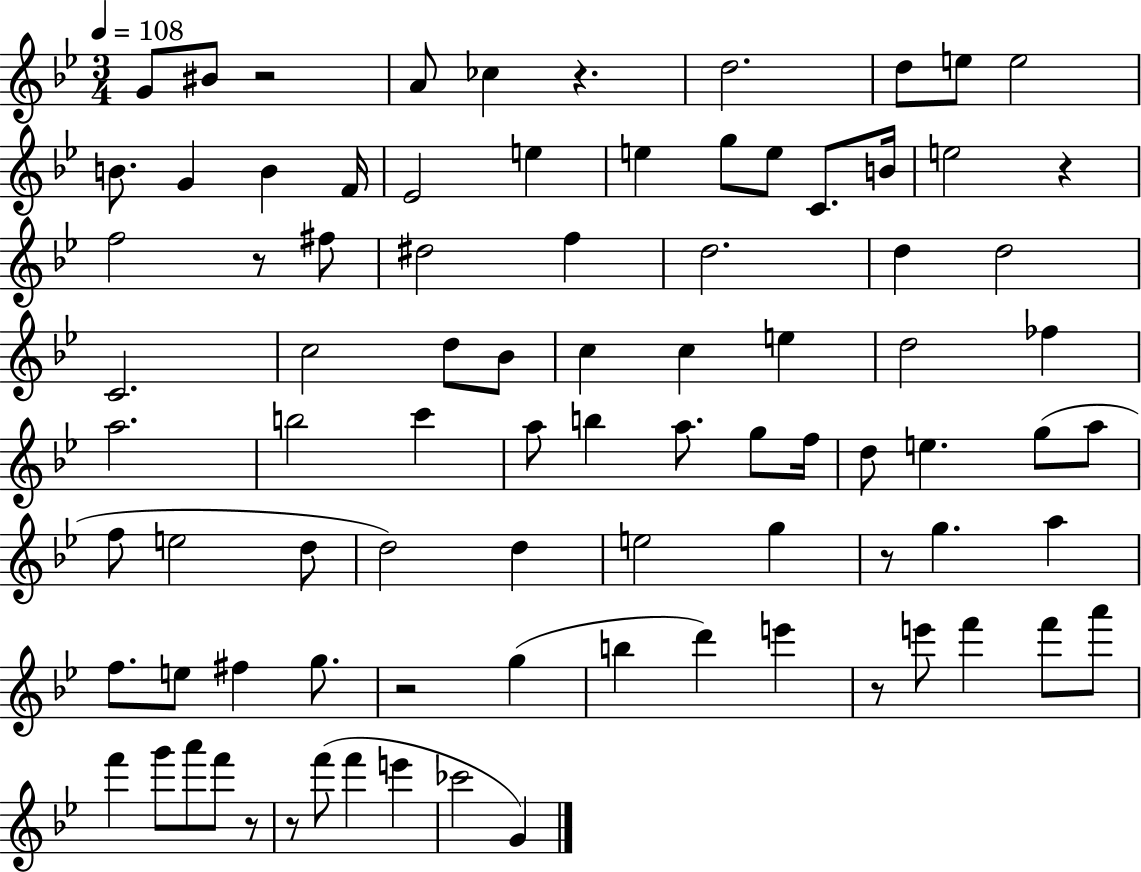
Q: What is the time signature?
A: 3/4